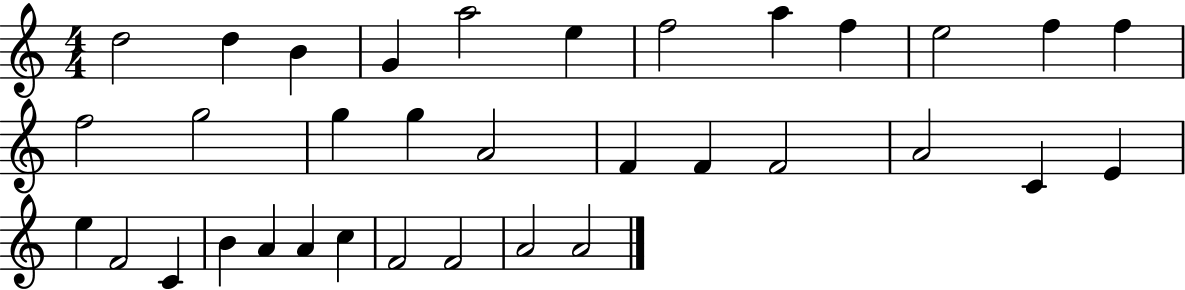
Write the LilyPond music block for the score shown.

{
  \clef treble
  \numericTimeSignature
  \time 4/4
  \key c \major
  d''2 d''4 b'4 | g'4 a''2 e''4 | f''2 a''4 f''4 | e''2 f''4 f''4 | \break f''2 g''2 | g''4 g''4 a'2 | f'4 f'4 f'2 | a'2 c'4 e'4 | \break e''4 f'2 c'4 | b'4 a'4 a'4 c''4 | f'2 f'2 | a'2 a'2 | \break \bar "|."
}